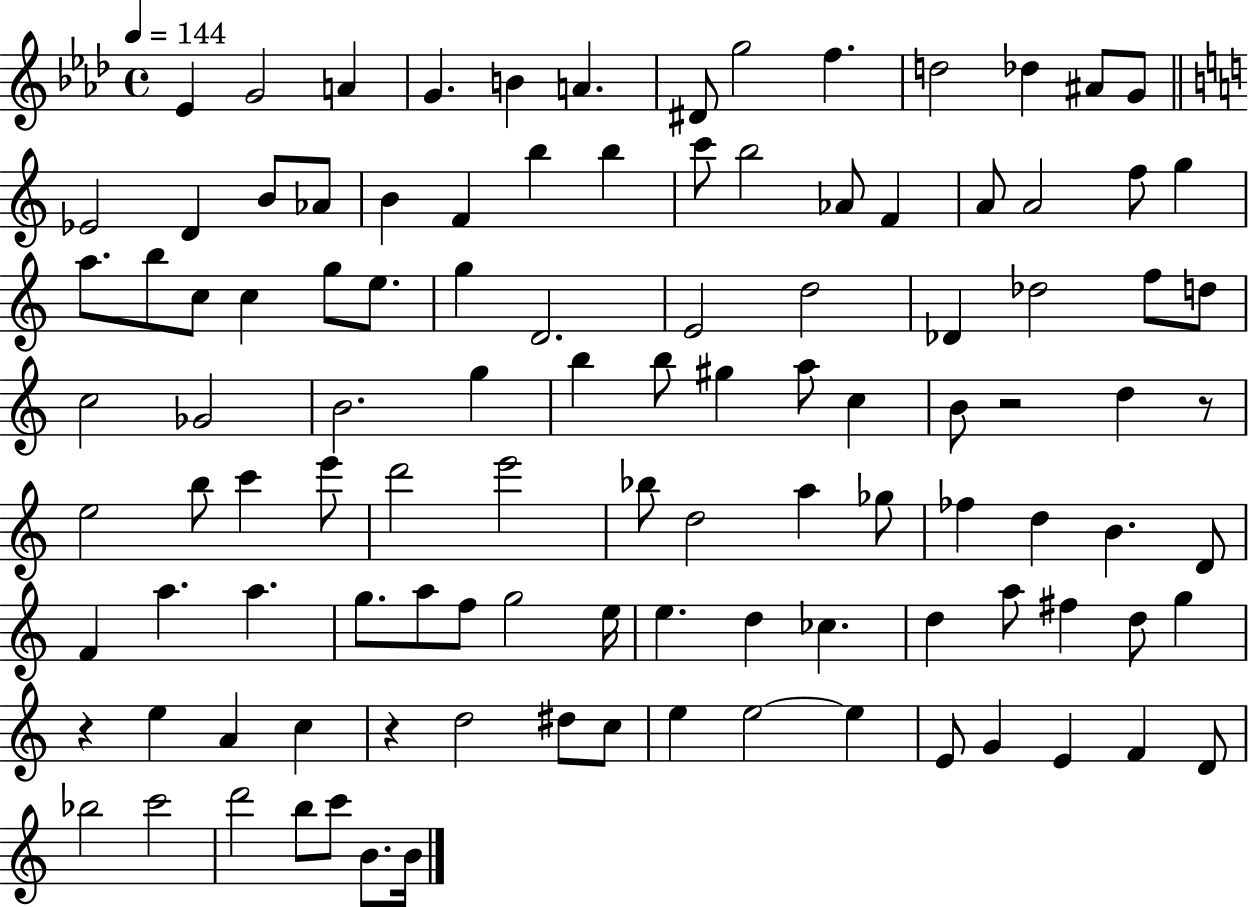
Eb4/q G4/h A4/q G4/q. B4/q A4/q. D#4/e G5/h F5/q. D5/h Db5/q A#4/e G4/e Eb4/h D4/q B4/e Ab4/e B4/q F4/q B5/q B5/q C6/e B5/h Ab4/e F4/q A4/e A4/h F5/e G5/q A5/e. B5/e C5/e C5/q G5/e E5/e. G5/q D4/h. E4/h D5/h Db4/q Db5/h F5/e D5/e C5/h Gb4/h B4/h. G5/q B5/q B5/e G#5/q A5/e C5/q B4/e R/h D5/q R/e E5/h B5/e C6/q E6/e D6/h E6/h Bb5/e D5/h A5/q Gb5/e Fb5/q D5/q B4/q. D4/e F4/q A5/q. A5/q. G5/e. A5/e F5/e G5/h E5/s E5/q. D5/q Cb5/q. D5/q A5/e F#5/q D5/e G5/q R/q E5/q A4/q C5/q R/q D5/h D#5/e C5/e E5/q E5/h E5/q E4/e G4/q E4/q F4/q D4/e Bb5/h C6/h D6/h B5/e C6/e B4/e. B4/s